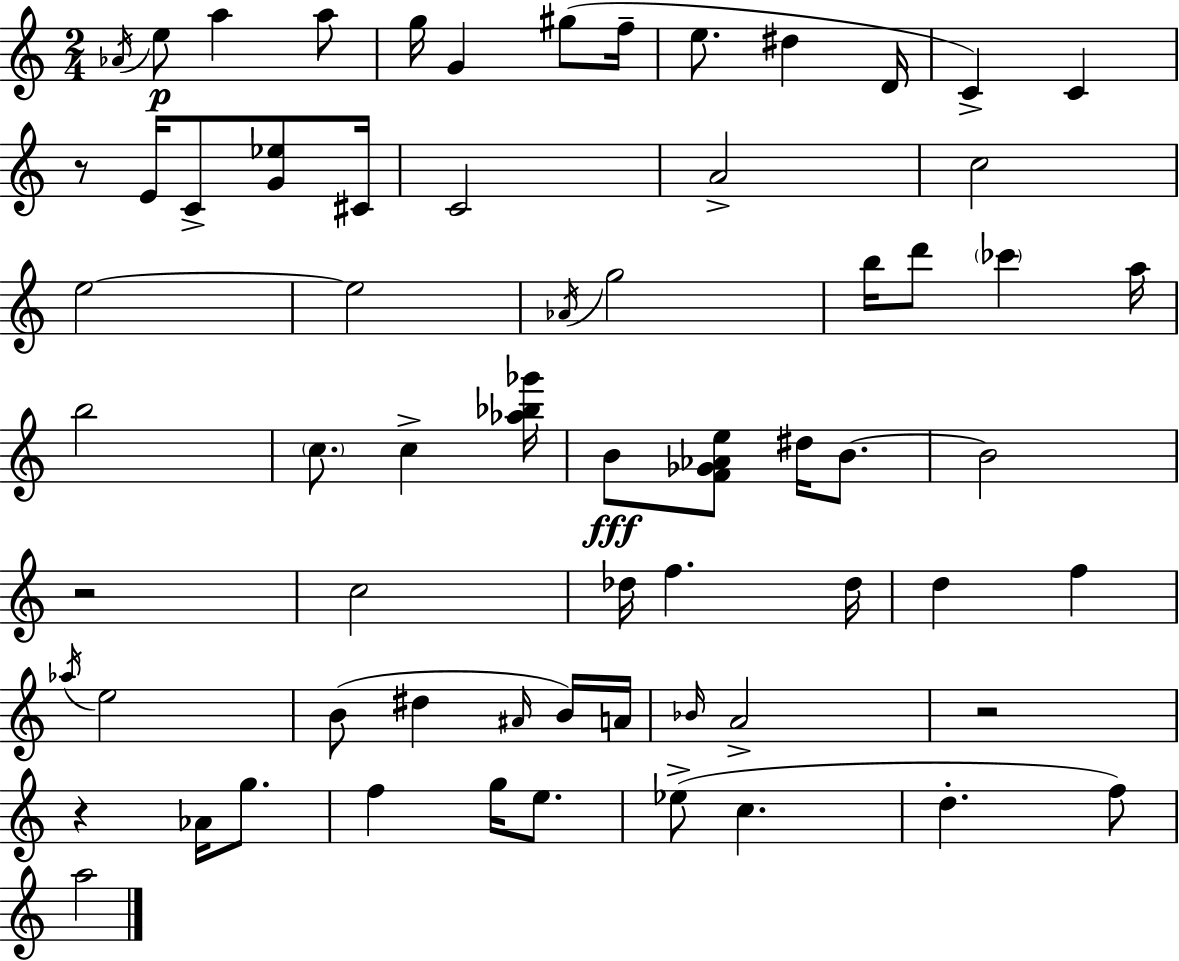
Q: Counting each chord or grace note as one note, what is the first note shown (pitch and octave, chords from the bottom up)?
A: Ab4